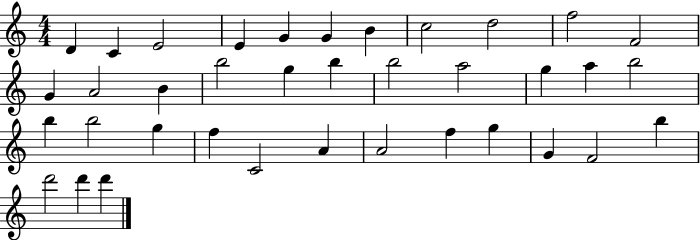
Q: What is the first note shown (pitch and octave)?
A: D4